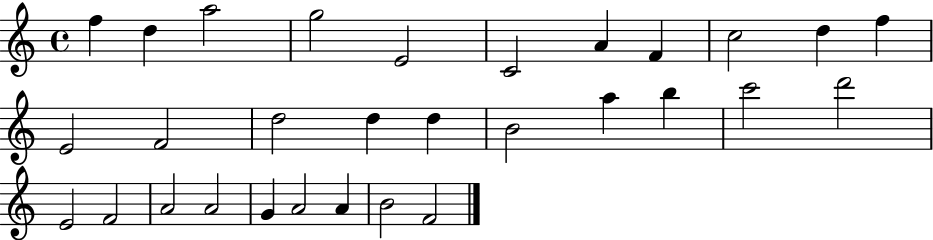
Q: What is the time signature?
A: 4/4